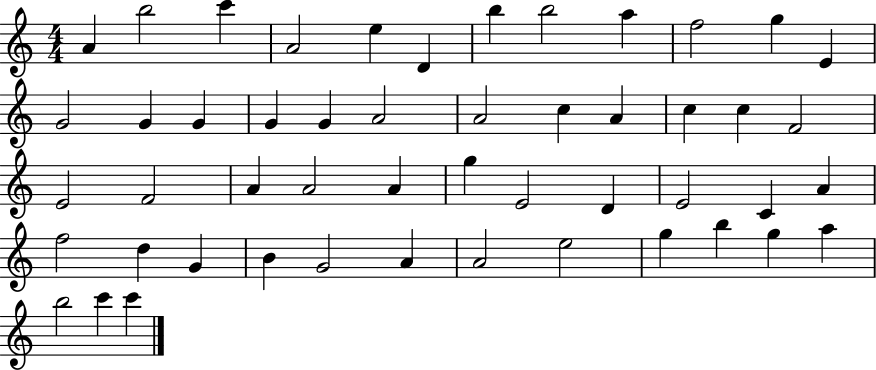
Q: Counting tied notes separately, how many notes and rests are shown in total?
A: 50